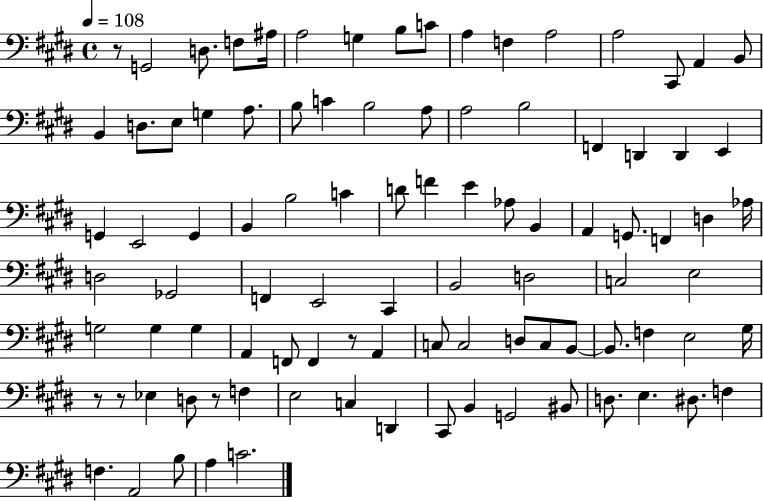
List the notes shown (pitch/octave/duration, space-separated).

R/e G2/h D3/e. F3/e A#3/s A3/h G3/q B3/e C4/e A3/q F3/q A3/h A3/h C#2/e A2/q B2/e B2/q D3/e. E3/e G3/q A3/e. B3/e C4/q B3/h A3/e A3/h B3/h F2/q D2/q D2/q E2/q G2/q E2/h G2/q B2/q B3/h C4/q D4/e F4/q E4/q Ab3/e B2/q A2/q G2/e. F2/q D3/q Ab3/s D3/h Gb2/h F2/q E2/h C#2/q B2/h D3/h C3/h E3/h G3/h G3/q G3/q A2/q F2/e F2/q R/e A2/q C3/e C3/h D3/e C3/e B2/e B2/e. F3/q E3/h G#3/s R/e R/e Eb3/q D3/e R/e F3/q E3/h C3/q D2/q C#2/e B2/q G2/h B#2/e D3/e. E3/q. D#3/e. F3/q F3/q. A2/h B3/e A3/q C4/h.